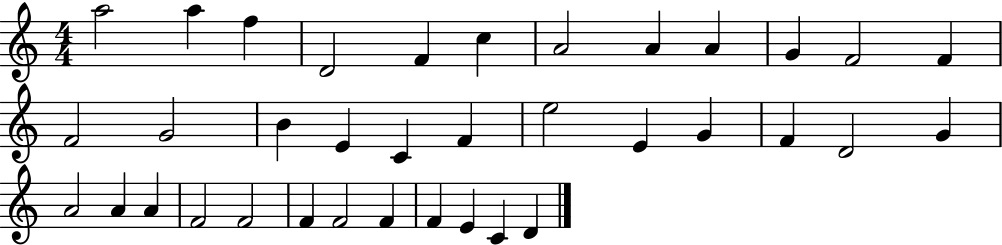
A5/h A5/q F5/q D4/h F4/q C5/q A4/h A4/q A4/q G4/q F4/h F4/q F4/h G4/h B4/q E4/q C4/q F4/q E5/h E4/q G4/q F4/q D4/h G4/q A4/h A4/q A4/q F4/h F4/h F4/q F4/h F4/q F4/q E4/q C4/q D4/q